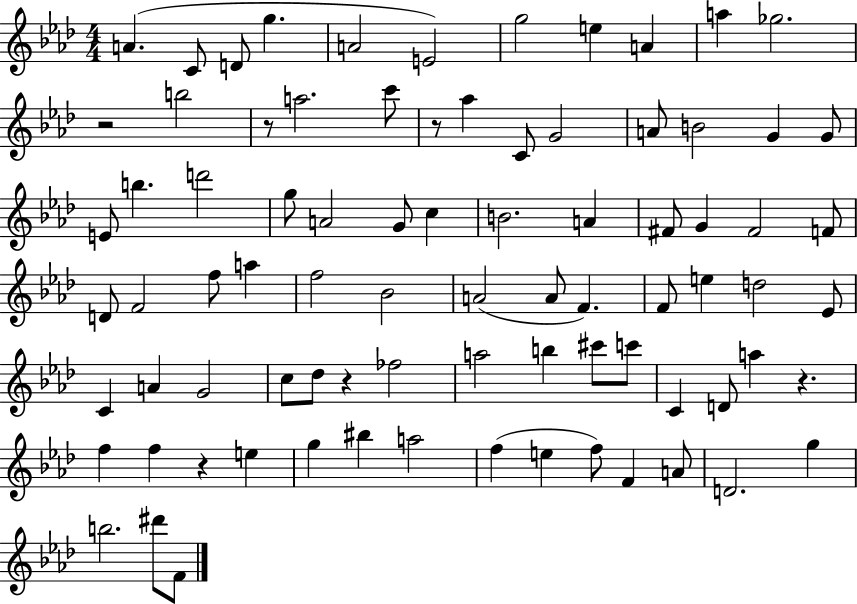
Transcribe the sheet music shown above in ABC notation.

X:1
T:
M:4/4
L:1/8
K:Ab
(=A3 C =D g3 | =A4 =E4) | g4 =e2 =A2 | =a2 _g6 |
z4 =b4 | z =a6 c' | z a2 C G4 | =A =B4 G2 G |
=E =b3 =d'4 | g =A4 G c2 | =B6 =A2 | ^F G2 ^F4 =F |
=D F4 f =a2 | f4 B4 | (=A4 =A F3) | F =e2 =d4 _E |
C2 =A2 G4 | c d z2 _f4 | =a4 =b2 ^c' =c' | C2 =D =a2 z3 |
f2 f2 z2 =e2 | g2 ^b2 =a4 | (f2 =e2 f) F2 =A | =D6 g2 |
=b6 ^d' F |]